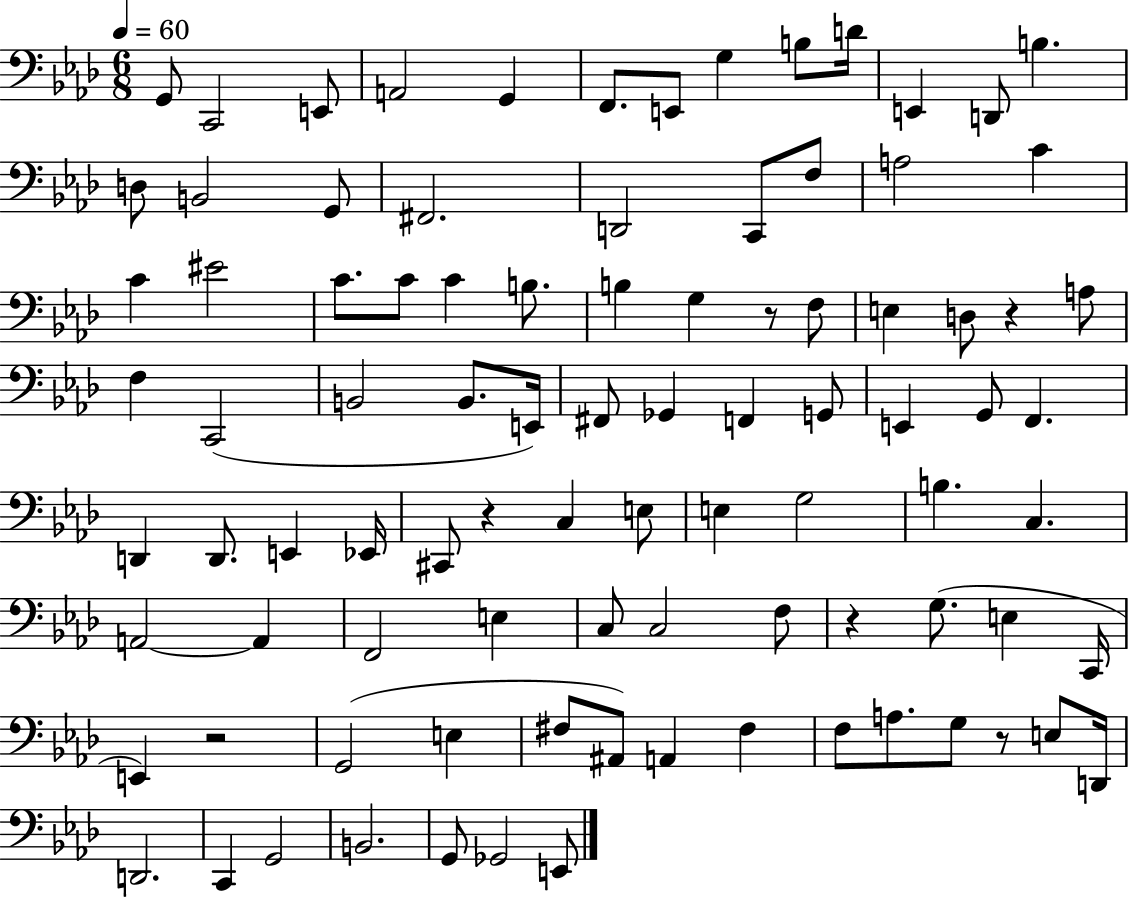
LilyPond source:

{
  \clef bass
  \numericTimeSignature
  \time 6/8
  \key aes \major
  \tempo 4 = 60
  g,8 c,2 e,8 | a,2 g,4 | f,8. e,8 g4 b8 d'16 | e,4 d,8 b4. | \break d8 b,2 g,8 | fis,2. | d,2 c,8 f8 | a2 c'4 | \break c'4 eis'2 | c'8. c'8 c'4 b8. | b4 g4 r8 f8 | e4 d8 r4 a8 | \break f4 c,2( | b,2 b,8. e,16) | fis,8 ges,4 f,4 g,8 | e,4 g,8 f,4. | \break d,4 d,8. e,4 ees,16 | cis,8 r4 c4 e8 | e4 g2 | b4. c4. | \break a,2~ a,4 | f,2 e4 | c8 c2 f8 | r4 g8.( e4 c,16 | \break e,4) r2 | g,2( e4 | fis8 ais,8) a,4 fis4 | f8 a8. g8 r8 e8 d,16 | \break d,2. | c,4 g,2 | b,2. | g,8 ges,2 e,8 | \break \bar "|."
}